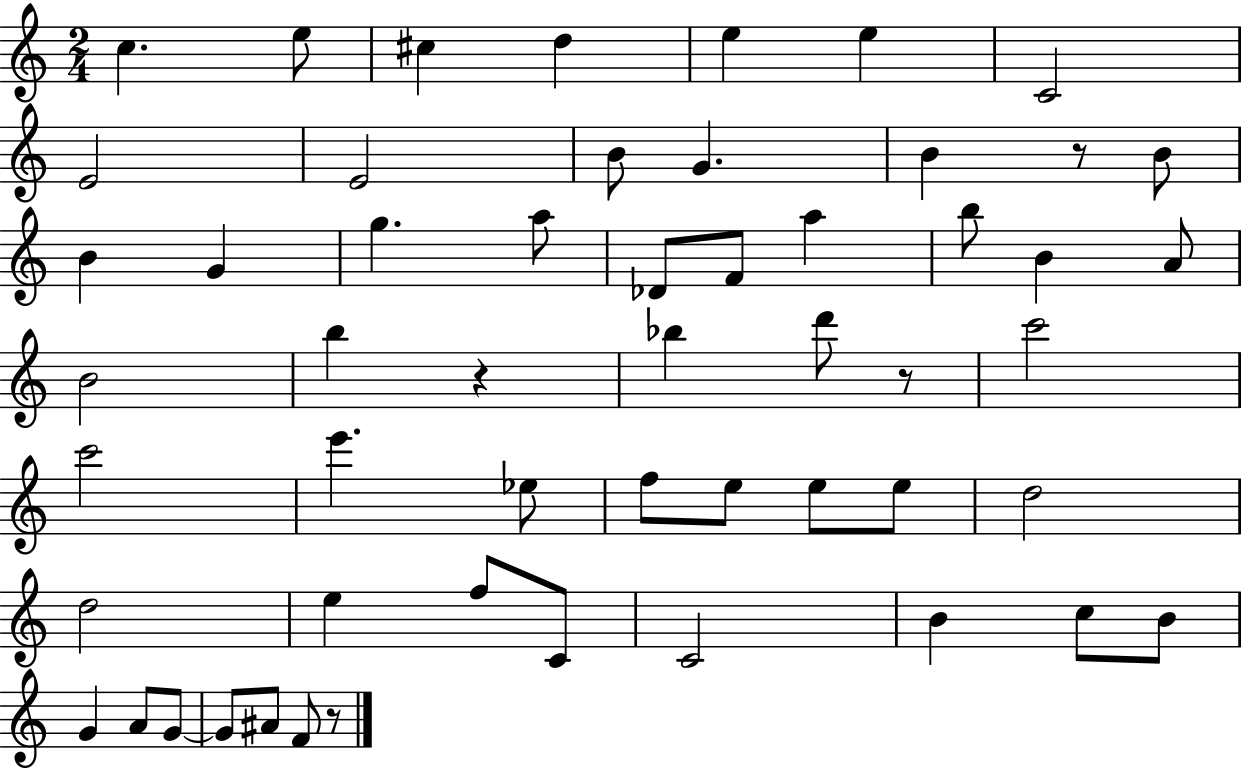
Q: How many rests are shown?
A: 4